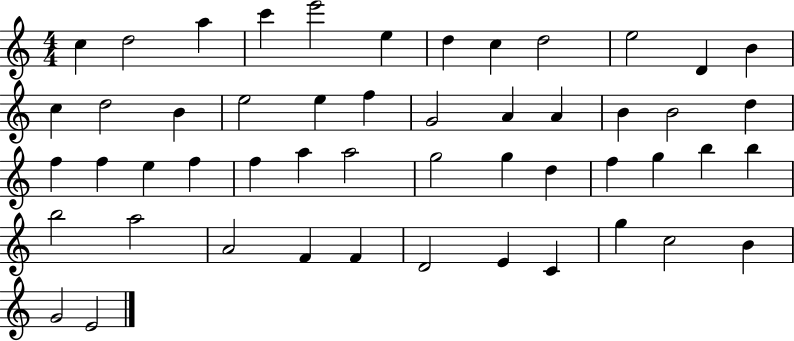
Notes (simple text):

C5/q D5/h A5/q C6/q E6/h E5/q D5/q C5/q D5/h E5/h D4/q B4/q C5/q D5/h B4/q E5/h E5/q F5/q G4/h A4/q A4/q B4/q B4/h D5/q F5/q F5/q E5/q F5/q F5/q A5/q A5/h G5/h G5/q D5/q F5/q G5/q B5/q B5/q B5/h A5/h A4/h F4/q F4/q D4/h E4/q C4/q G5/q C5/h B4/q G4/h E4/h